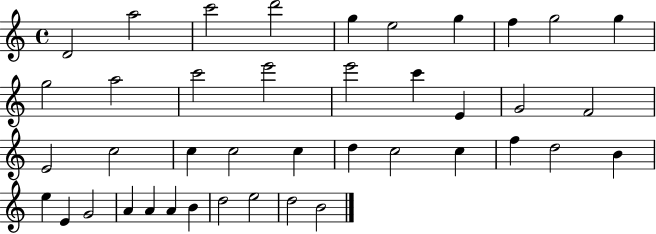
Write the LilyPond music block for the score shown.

{
  \clef treble
  \time 4/4
  \defaultTimeSignature
  \key c \major
  d'2 a''2 | c'''2 d'''2 | g''4 e''2 g''4 | f''4 g''2 g''4 | \break g''2 a''2 | c'''2 e'''2 | e'''2 c'''4 e'4 | g'2 f'2 | \break e'2 c''2 | c''4 c''2 c''4 | d''4 c''2 c''4 | f''4 d''2 b'4 | \break e''4 e'4 g'2 | a'4 a'4 a'4 b'4 | d''2 e''2 | d''2 b'2 | \break \bar "|."
}